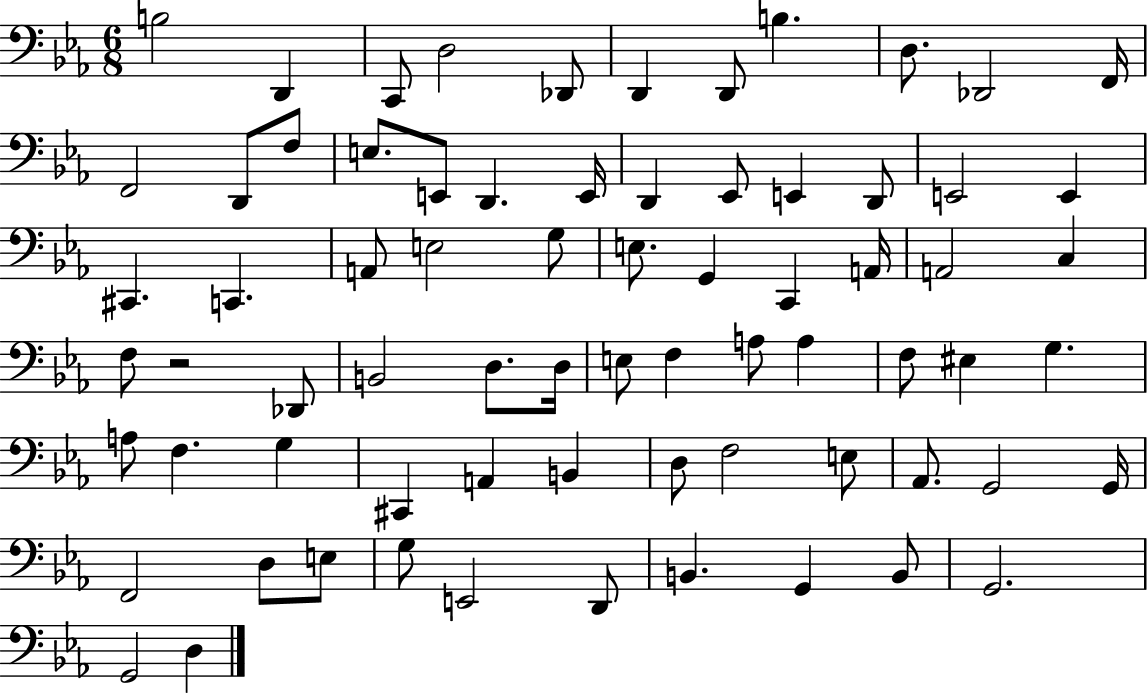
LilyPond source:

{
  \clef bass
  \numericTimeSignature
  \time 6/8
  \key ees \major
  b2 d,4 | c,8 d2 des,8 | d,4 d,8 b4. | d8. des,2 f,16 | \break f,2 d,8 f8 | e8. e,8 d,4. e,16 | d,4 ees,8 e,4 d,8 | e,2 e,4 | \break cis,4. c,4. | a,8 e2 g8 | e8. g,4 c,4 a,16 | a,2 c4 | \break f8 r2 des,8 | b,2 d8. d16 | e8 f4 a8 a4 | f8 eis4 g4. | \break a8 f4. g4 | cis,4 a,4 b,4 | d8 f2 e8 | aes,8. g,2 g,16 | \break f,2 d8 e8 | g8 e,2 d,8 | b,4. g,4 b,8 | g,2. | \break g,2 d4 | \bar "|."
}